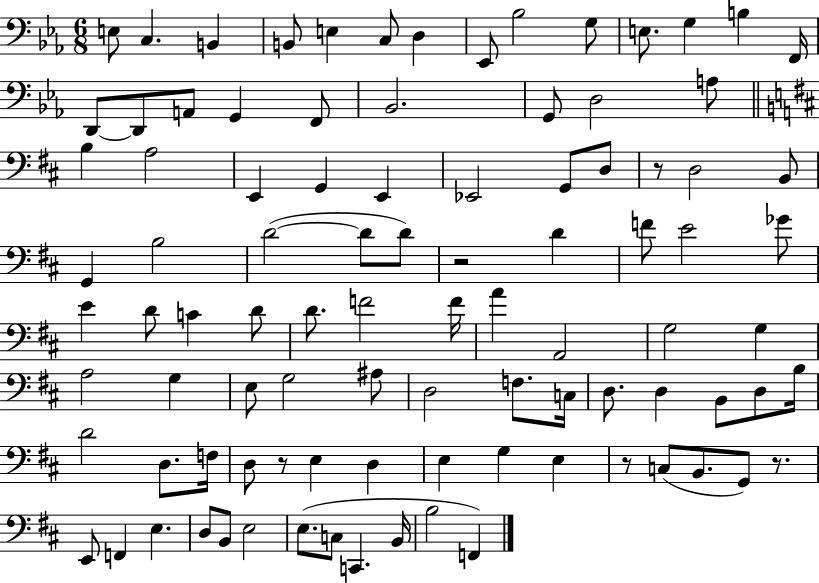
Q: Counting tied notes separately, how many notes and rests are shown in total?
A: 95